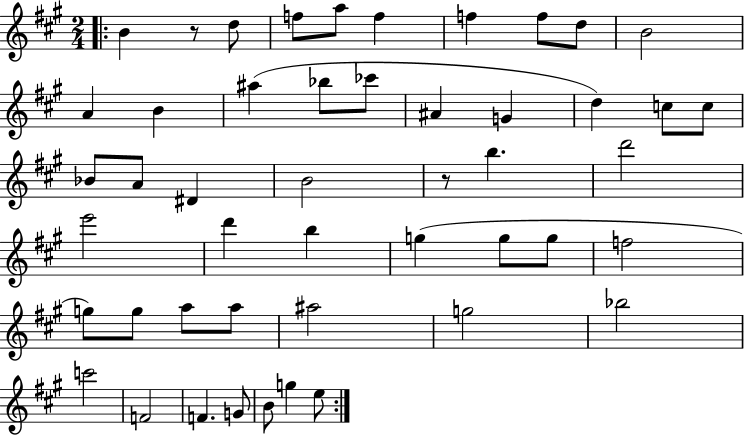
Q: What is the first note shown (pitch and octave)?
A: B4